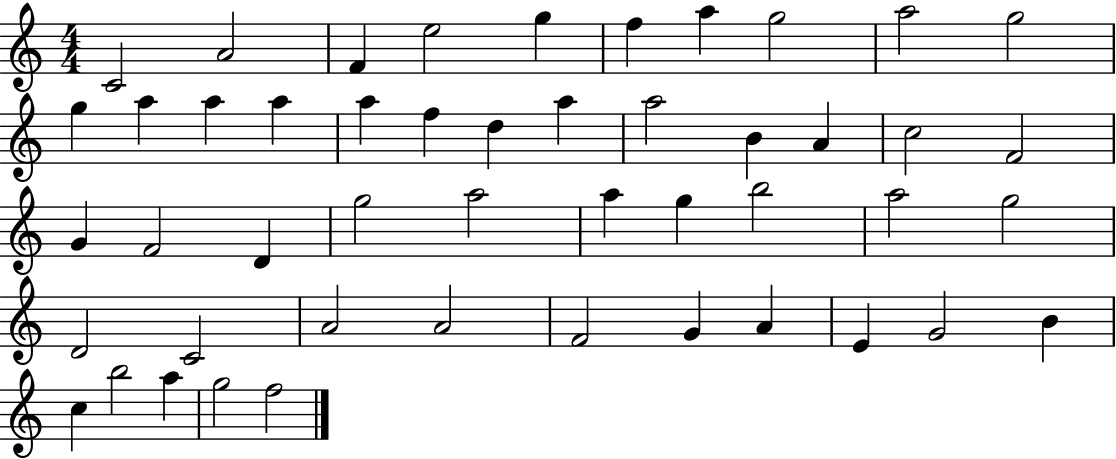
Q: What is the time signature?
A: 4/4